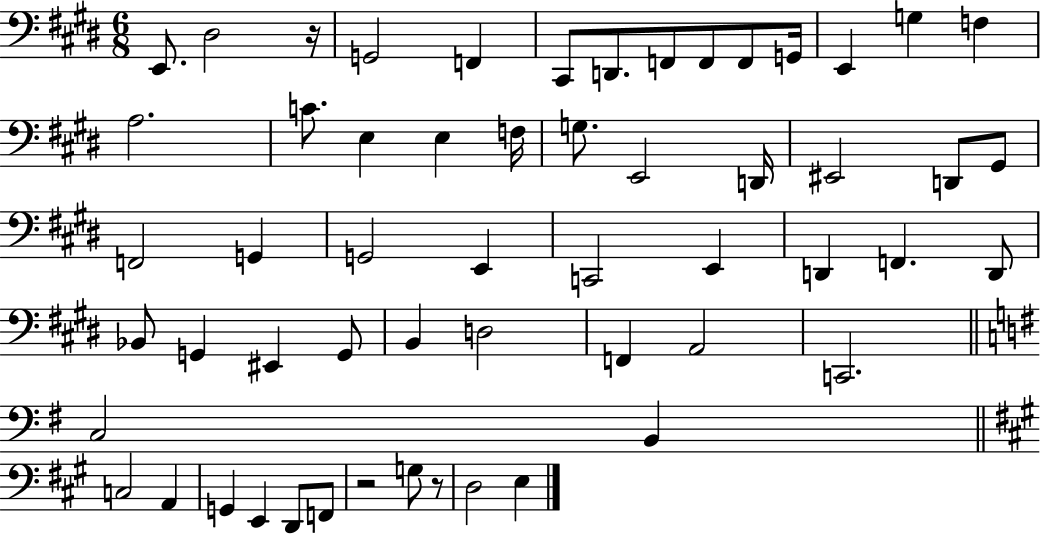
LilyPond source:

{
  \clef bass
  \numericTimeSignature
  \time 6/8
  \key e \major
  e,8. dis2 r16 | g,2 f,4 | cis,8 d,8. f,8 f,8 f,8 g,16 | e,4 g4 f4 | \break a2. | c'8. e4 e4 f16 | g8. e,2 d,16 | eis,2 d,8 gis,8 | \break f,2 g,4 | g,2 e,4 | c,2 e,4 | d,4 f,4. d,8 | \break bes,8 g,4 eis,4 g,8 | b,4 d2 | f,4 a,2 | c,2. | \break \bar "||" \break \key e \minor c2 b,4 | \bar "||" \break \key a \major c2 a,4 | g,4 e,4 d,8 f,8 | r2 g8 r8 | d2 e4 | \break \bar "|."
}